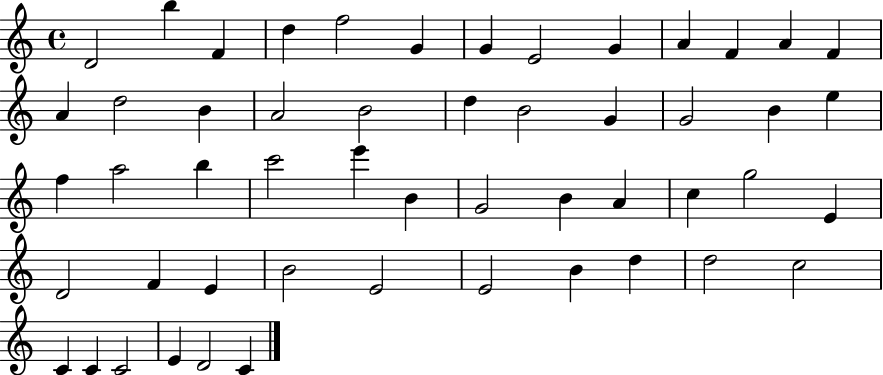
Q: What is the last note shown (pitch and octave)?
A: C4